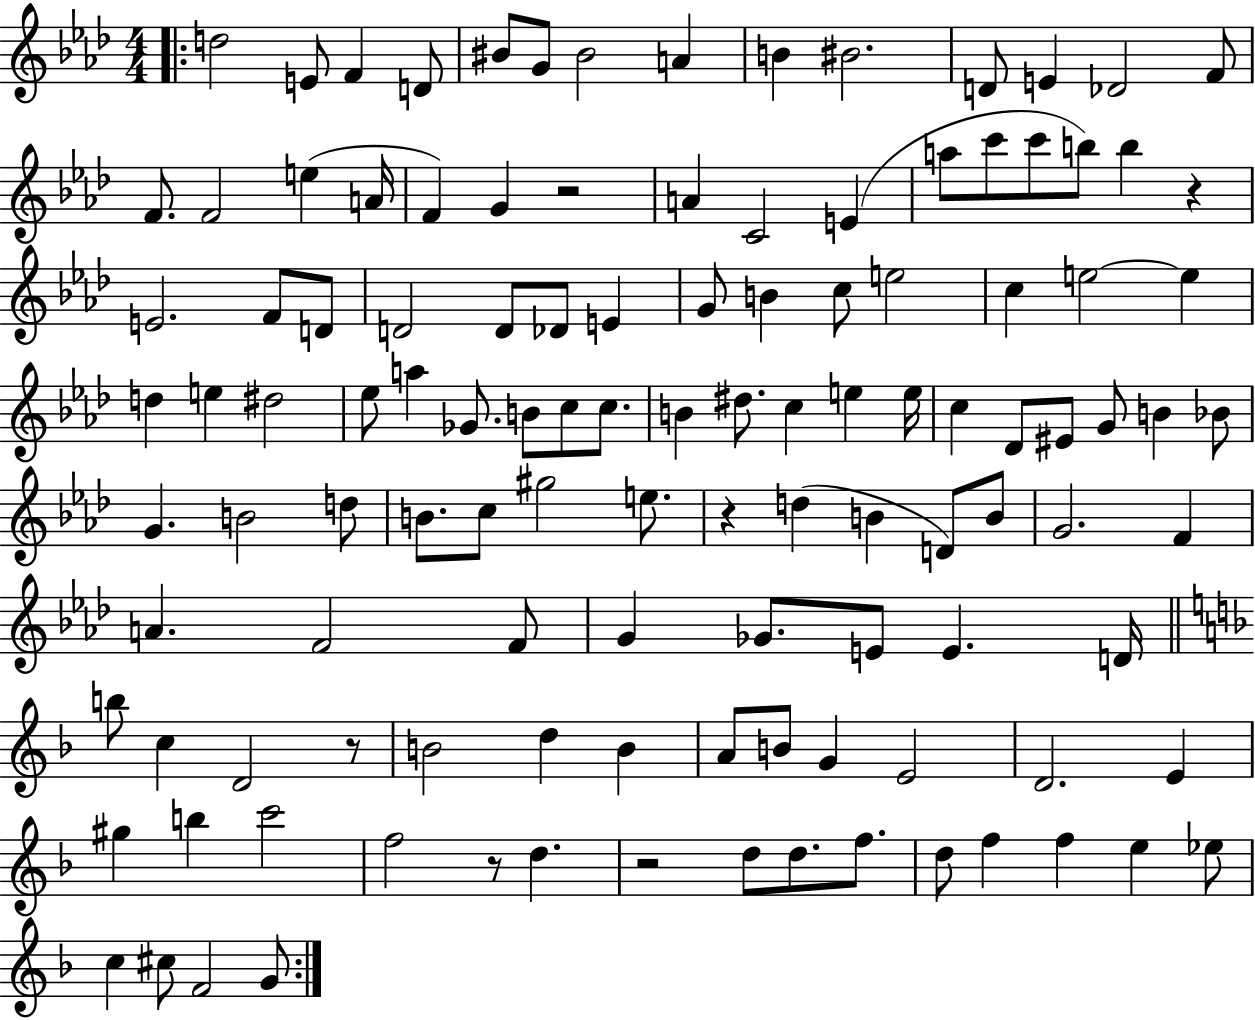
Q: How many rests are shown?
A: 6